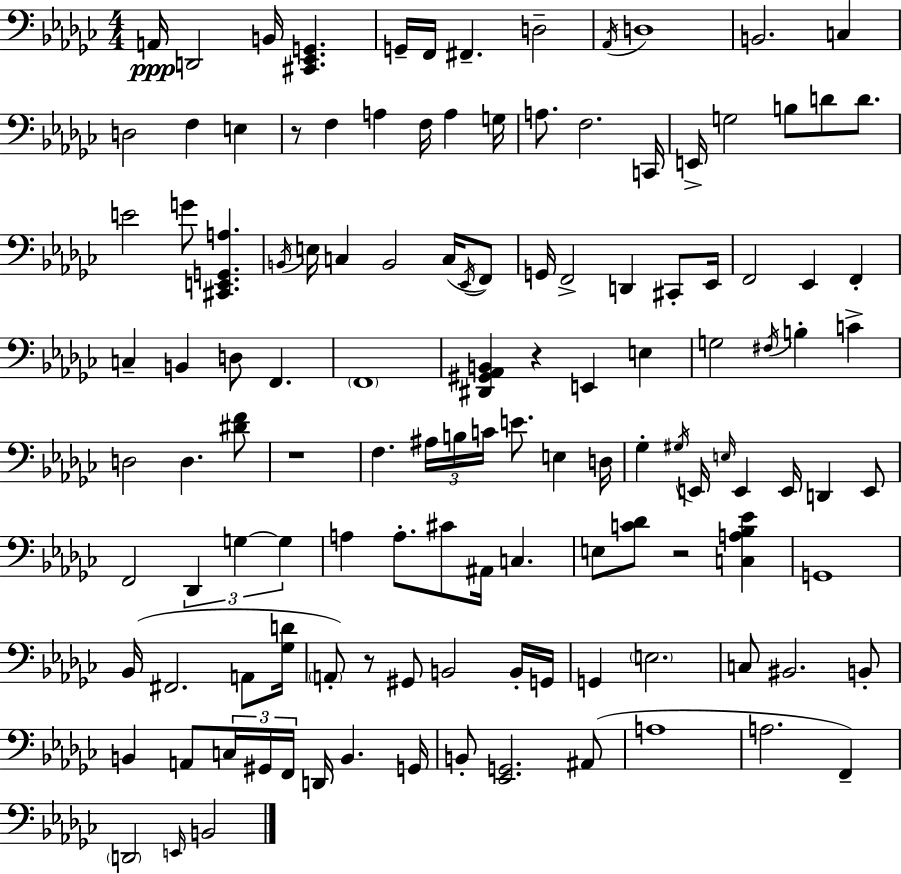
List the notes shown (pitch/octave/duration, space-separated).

A2/s D2/h B2/s [C#2,Eb2,G2]/q. G2/s F2/s F#2/q. D3/h {Ab2/s} D3/w B2/h. C3/q D3/h F3/q E3/q R/e F3/q A3/q F3/s A3/q G3/s A3/e. F3/h. C2/s E2/s G3/h B3/e D4/e D4/e. E4/h G4/e [C#2,E2,G2,A3]/q. {B2/s} E3/s C3/q B2/h C3/s {Eb2/s} F2/e G2/s F2/h D2/q C#2/e Eb2/s F2/h Eb2/q F2/q C3/q B2/q D3/e F2/q. F2/w [D#2,G#2,Ab2,B2]/q R/q E2/q E3/q G3/h {F#3/s} B3/q C4/q D3/h D3/q. [D#4,F4]/e R/w F3/q. 3(A#3/s B3/s C4/s) E4/e. E3/q D3/s Gb3/q {G#3/s} E2/s {E3/s} E2/q E2/s D2/q E2/e F2/h 3(Db2/q G3/q G3/q) A3/q A3/e. C#4/e A#2/s C3/q. E3/e [C4,Db4]/e R/h [C3,A3,Bb3,Eb4]/q G2/w Bb2/s F#2/h. A2/e [Gb3,D4]/s A2/e R/e G#2/e B2/h B2/s G2/s G2/q E3/h. C3/e B#2/h. B2/e B2/q A2/e 3(C3/s G#2/s F2/s) D2/s B2/q. G2/s B2/e [Eb2,G2]/h. A#2/e A3/w A3/h. F2/q D2/h {E2/s} B2/h